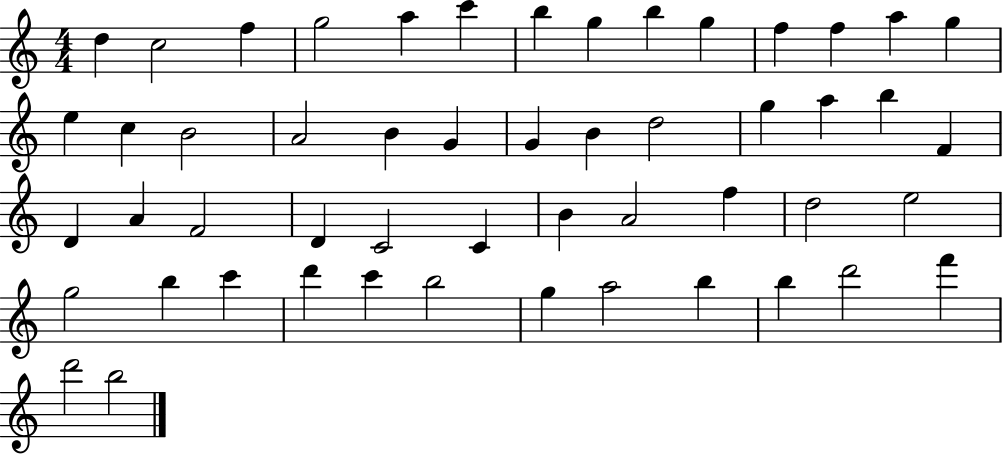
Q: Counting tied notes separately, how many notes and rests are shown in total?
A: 52